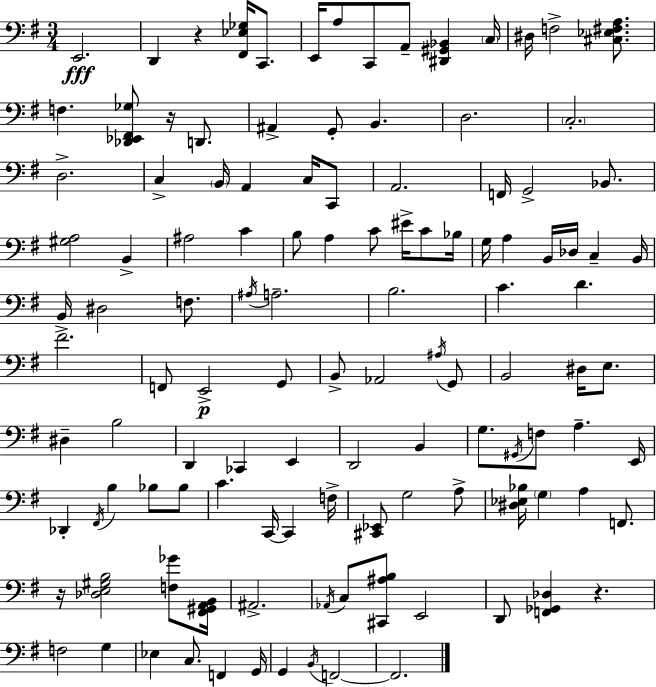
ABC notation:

X:1
T:
M:3/4
L:1/8
K:Em clef=bass
!fff!E,,6 | D,,2 z2 [F,,_E,_G,]/2 C,,3/2 | E,,/2 A, C,, !tenuto!A,, [^D,,^G,,_B,,]2 C,/2 | ^D,/2 !accent!=F,4 [^C,_E,^F,A,]3/2 |
=F,3 [_D,,_E,,^F,,_G,] z/2 =D,,3/2 | !accent!^A,,2 .G,, B,,3 | D,6 | .C,6 |
!accent!D,6 | !accent!C,2 B,,/2 A,,2 C,/2 C,, | A,,6 | =F,,/2 !accent!G,,4 _B,,3/2 |
[^G,A,]4 !accent!B,,2 | ^A,4 C2 | B, A,2 C !accent!^E/2 C _B,/2 | G,/2 A,2 B,,/2 _D,/2 !tenuto!C,2 B,,/2 |
!accent!B,,/2 ^D,4 =F,3/2 | {/^A,/2} !tenuto!=A,6 | B,6 | C3 D3 |
F6 | =F,, !p!!accent!E,,4 G,, | !accent!B,, _A,,4 {/^A,/2} G,, | B,,4 ^D,/2 E,3/2 |
!tenuto!^D,2 B,4 | D,,2 _C,,2 E,,2 | D,,4 B,,2 | G,3/2 {/^G,,/2} =F, !tenuto!A,3 E,,/2 |
._D,,2 {/F,,/2} B,2 _B, _B, | C3 C,,/2- C,,2 !accent!=F,/2 | [^C,,_E,,] G,4 !accent!A, | [^D,_E,_B,]/2 G,2 A,2 =F,,3/2 |
z/2 [_D,E,^G,B,]4 [=F,_G] [^F,,^G,,A,,B,,]/2 | !accent!^A,,6 | {/_A,,/2} C, [^C,,^A,B,] E,,4 | D,, [=F,,_G,,_D,]2 z3 |
=F,4 G,2 | _E,2 C,3/2 =F,,2 G,,/2 | G,,2 {/B,,/2} =F,,4- | =F,,6 |]